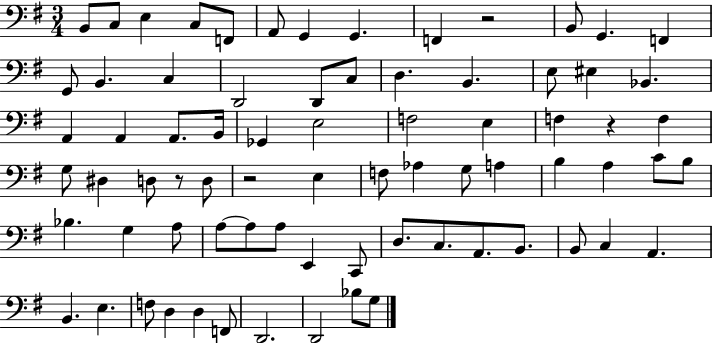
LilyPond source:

{
  \clef bass
  \numericTimeSignature
  \time 3/4
  \key g \major
  b,8 c8 e4 c8 f,8 | a,8 g,4 g,4. | f,4 r2 | b,8 g,4. f,4 | \break g,8 b,4. c4 | d,2 d,8 c8 | d4. b,4. | e8 eis4 bes,4. | \break a,4 a,4 a,8. b,16 | ges,4 e2 | f2 e4 | f4 r4 f4 | \break g8 dis4 d8 r8 d8 | r2 e4 | f8 aes4 g8 a4 | b4 a4 c'8 b8 | \break bes4. g4 a8 | a8~ a8 a8 e,4 c,8 | d8. c8. a,8. b,8. | b,8 c4 a,4. | \break b,4. e4. | f8 d4 d4 f,8 | d,2. | d,2 bes8 g8 | \break \bar "|."
}